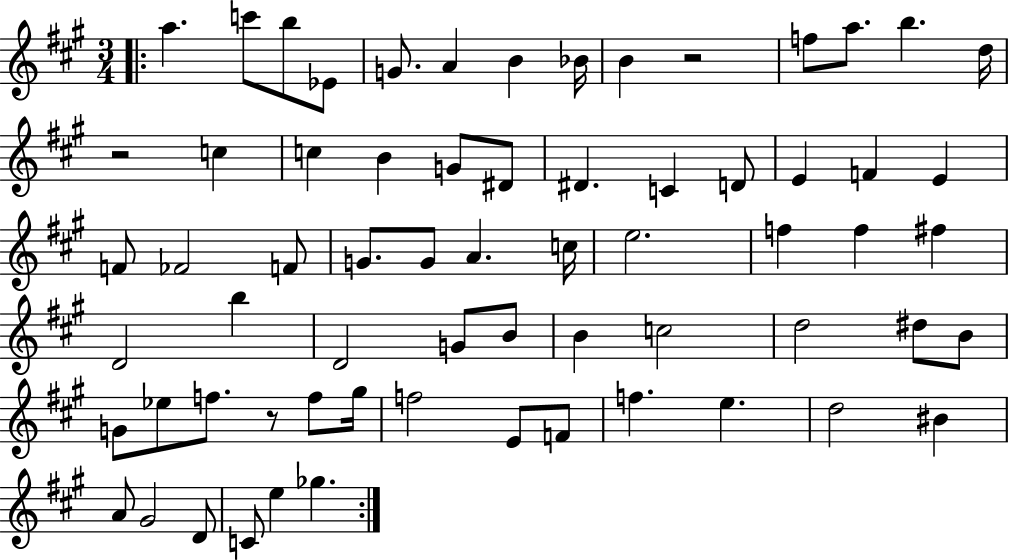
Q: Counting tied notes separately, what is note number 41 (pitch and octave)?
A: B4